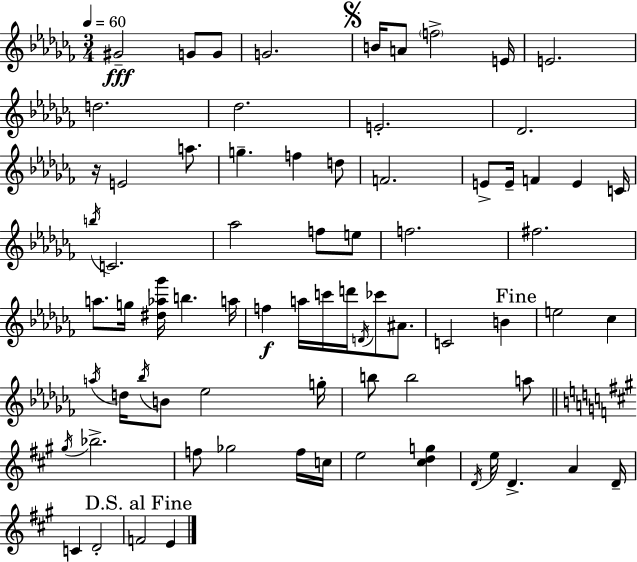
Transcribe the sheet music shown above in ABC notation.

X:1
T:
M:3/4
L:1/8
Q:1/4=60
K:Abm
!fff!!tenuto!^G4 =G =G | =G6 !segno!| =B/2 =A !accent!=f4 =E/2 | =E6 |
=d6 | d6 | .=E6 | D6 |
z/2 =E4 =a3/2 | !tenuto!=g3 =f2 =d | =F6 | !accent!=E !tenuto!=E/2 =F2 =E2 =C/2 |
{/=b/2} =C6 | a4 =f =e | =f6 | ^f6 |
=a3/2 =g/2 [^d_a_g']/2 =b3 =a/2 | !f!=f2 =a/2 =c'/2 =d'/2 {/=D/2} _c' ^A3/2 | =C4 =B2 "^Fine"| =e4 c2 |
{/=a/2} =d/2 {/b/2} =B e4 .=g/2 | =b =b4 =a ||
K:A
{/g/2} !accent!_b6 | =f _g4 =f/2 =c/2 | e4 [cd=g]2 | {/D/2} e/2 !accent!D3 A2 !tenuto!D/2 |
=C2 .D4 | =F4 E2 "^D.S. al Fine"|]